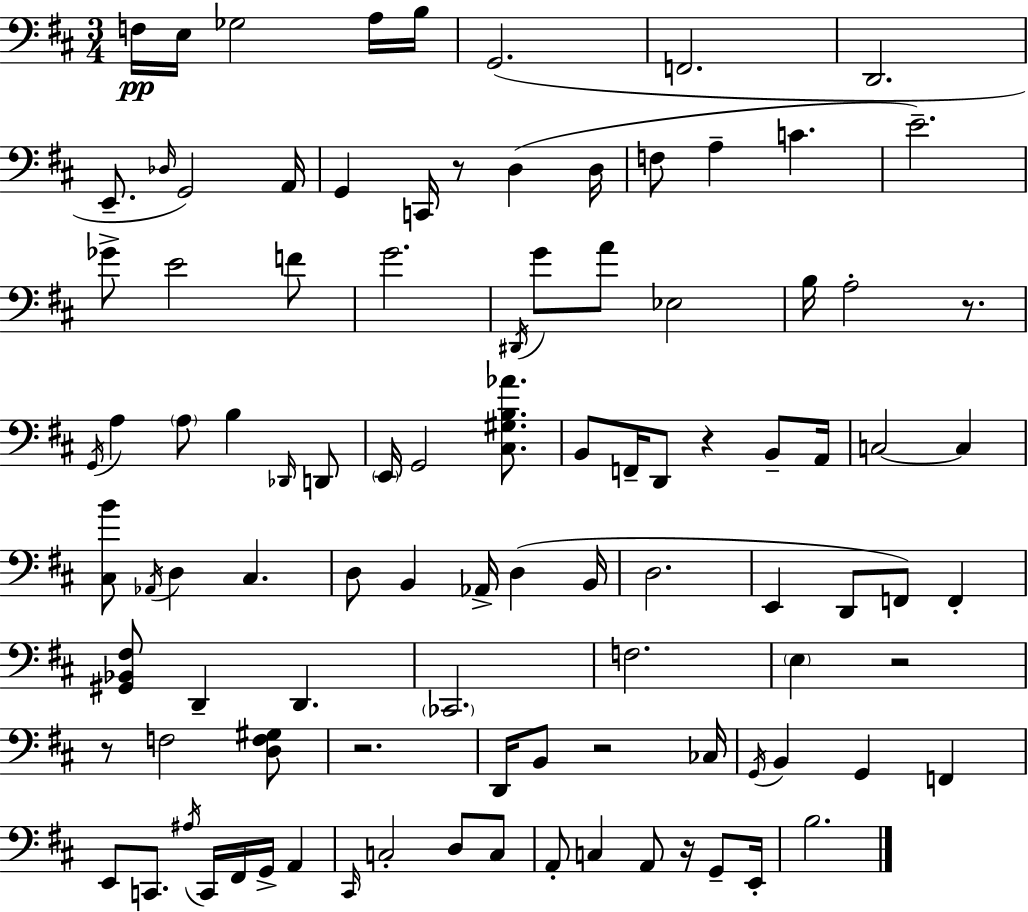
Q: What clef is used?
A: bass